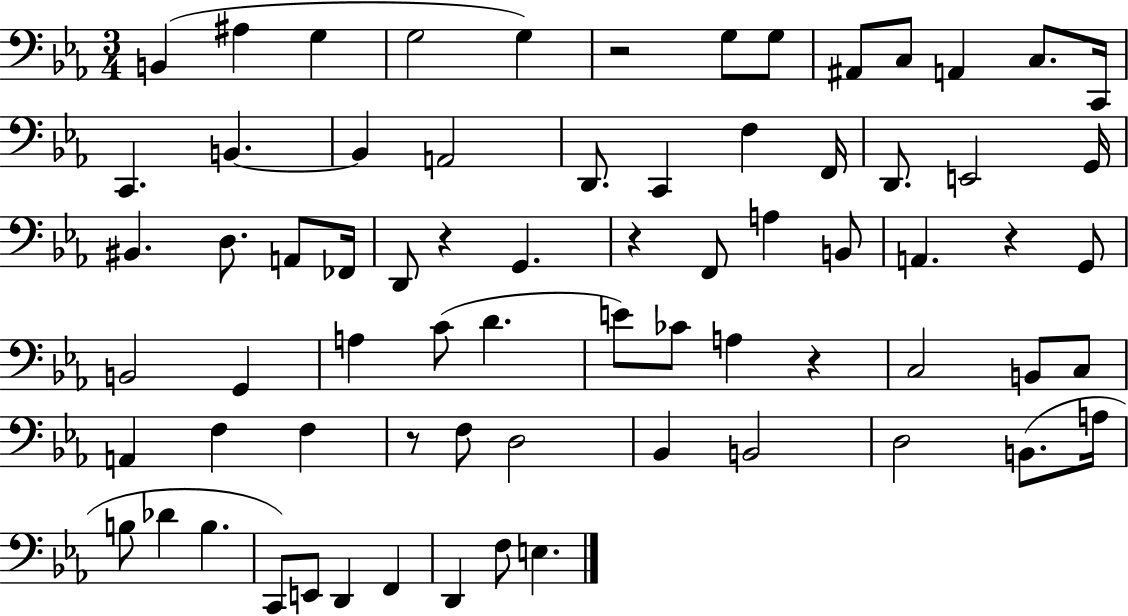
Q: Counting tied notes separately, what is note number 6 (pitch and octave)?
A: G3